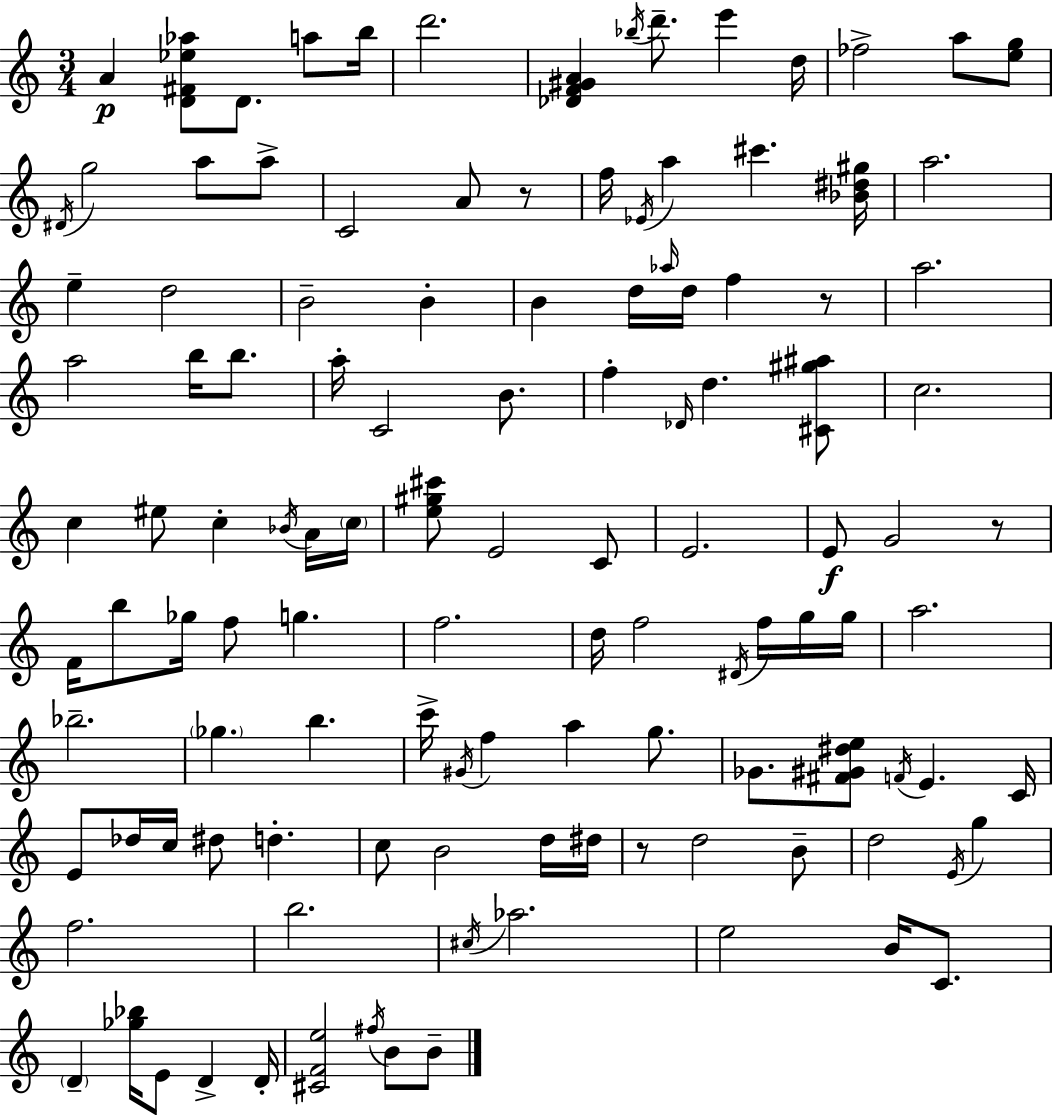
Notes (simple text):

A4/q [D4,F#4,Eb5,Ab5]/e D4/e. A5/e B5/s D6/h. [Db4,F4,G#4,A4]/q {Bb5/s} D6/e. E6/q D5/s Fb5/h A5/e [E5,G5]/e {D#4/s} G5/h A5/e A5/e C4/h A4/e R/e F5/s {Eb4/s} A5/q C#6/q. [Bb4,D#5,G#5]/s A5/h. E5/q D5/h B4/h B4/q B4/q D5/s {Ab5/s} D5/s F5/q R/e A5/h. A5/h B5/s B5/e. A5/s C4/h B4/e. F5/q {Db4/s} D5/q. [C#4,G#5,A#5]/e C5/h. C5/q E#5/e C5/q {Bb4/s} A4/s C5/s [E5,G#5,C#6]/e E4/h C4/e E4/h. E4/e G4/h R/e F4/s B5/e Gb5/s F5/e G5/q. F5/h. D5/s F5/h {D#4/s} F5/s G5/s G5/s A5/h. Bb5/h. Gb5/q. B5/q. C6/s {G#4/s} F5/q A5/q G5/e. Gb4/e. [F#4,G#4,D#5,E5]/e {F4/s} E4/q. C4/s E4/e Db5/s C5/s D#5/e D5/q. C5/e B4/h D5/s D#5/s R/e D5/h B4/e D5/h {E4/s} G5/q F5/h. B5/h. {C#5/s} Ab5/h. E5/h B4/s C4/e. D4/q [Gb5,Bb5]/s E4/e D4/q D4/s [C#4,F4,E5]/h {F#5/s} B4/e B4/e